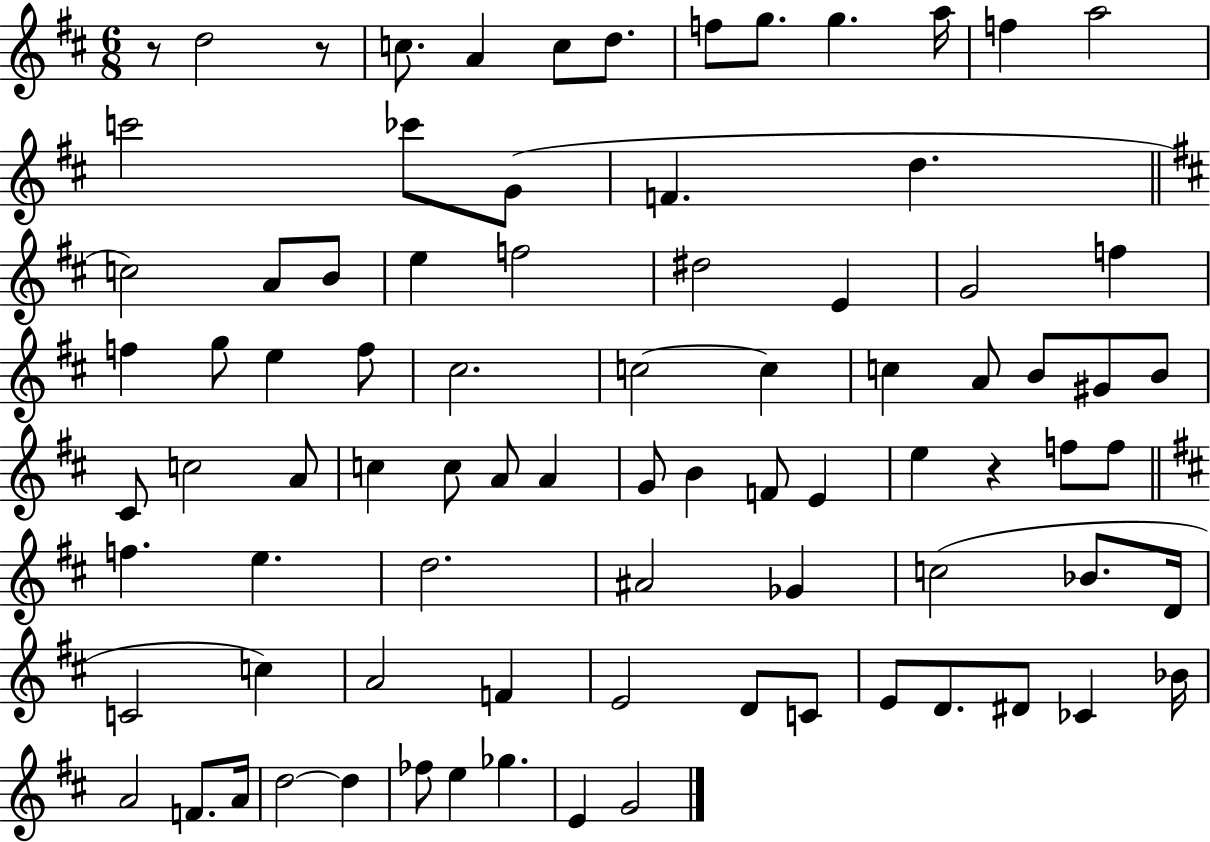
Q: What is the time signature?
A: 6/8